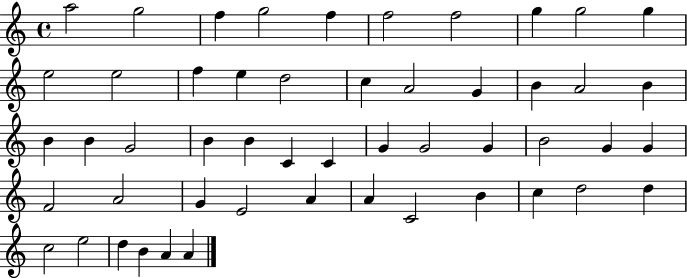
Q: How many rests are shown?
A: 0